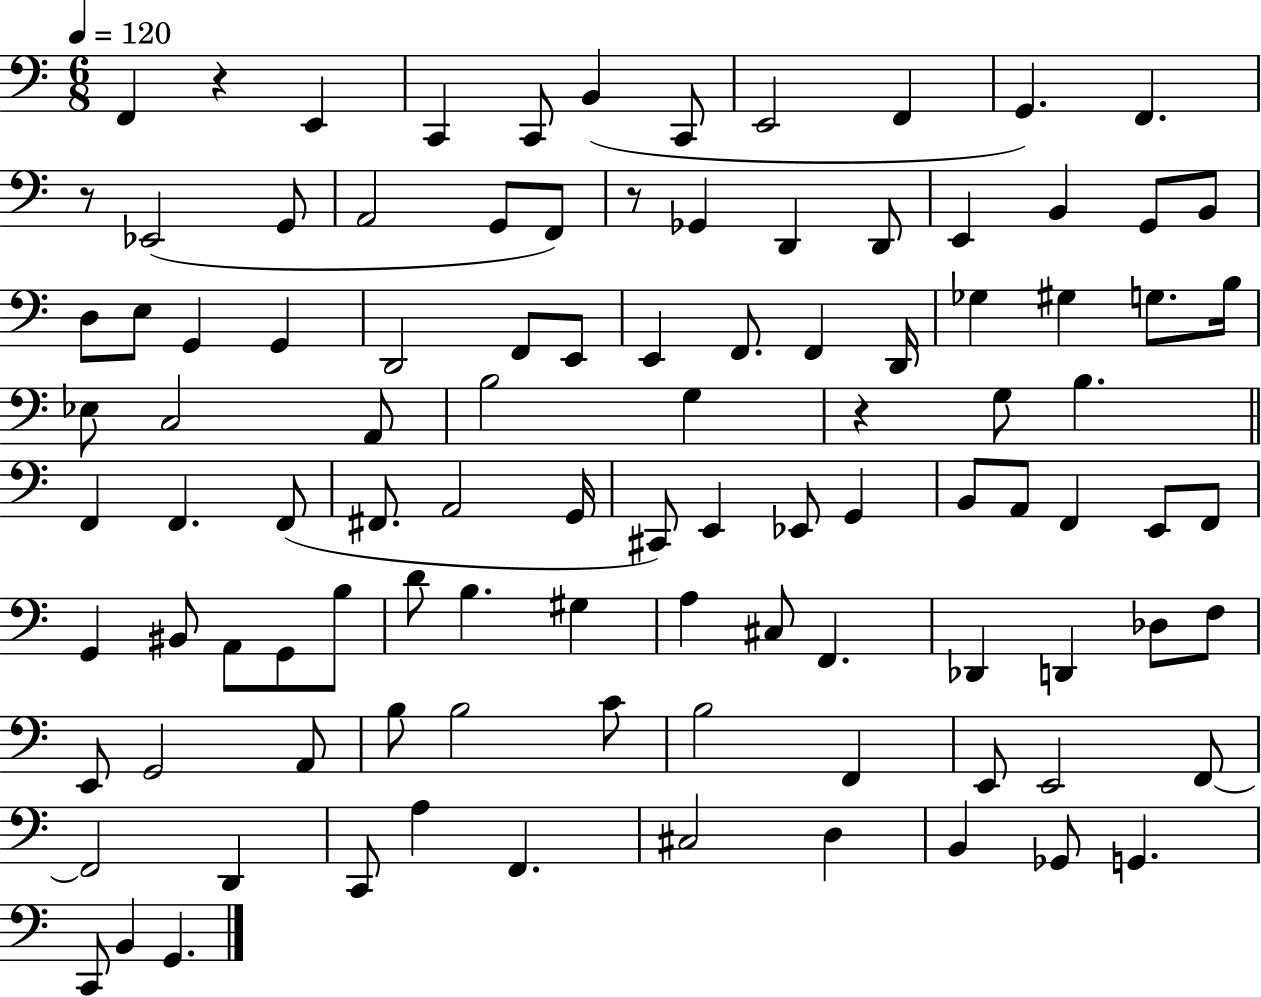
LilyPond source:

{
  \clef bass
  \numericTimeSignature
  \time 6/8
  \key c \major
  \tempo 4 = 120
  f,4 r4 e,4 | c,4 c,8 b,4( c,8 | e,2 f,4 | g,4.) f,4. | \break r8 ees,2( g,8 | a,2 g,8 f,8) | r8 ges,4 d,4 d,8 | e,4 b,4 g,8 b,8 | \break d8 e8 g,4 g,4 | d,2 f,8 e,8 | e,4 f,8. f,4 d,16 | ges4 gis4 g8. b16 | \break ees8 c2 a,8 | b2 g4 | r4 g8 b4. | \bar "||" \break \key c \major f,4 f,4. f,8( | fis,8. a,2 g,16 | cis,8) e,4 ees,8 g,4 | b,8 a,8 f,4 e,8 f,8 | \break g,4 bis,8 a,8 g,8 b8 | d'8 b4. gis4 | a4 cis8 f,4. | des,4 d,4 des8 f8 | \break e,8 g,2 a,8 | b8 b2 c'8 | b2 f,4 | e,8 e,2 f,8~ | \break f,2 d,4 | c,8 a4 f,4. | cis2 d4 | b,4 ges,8 g,4. | \break c,8 b,4 g,4. | \bar "|."
}